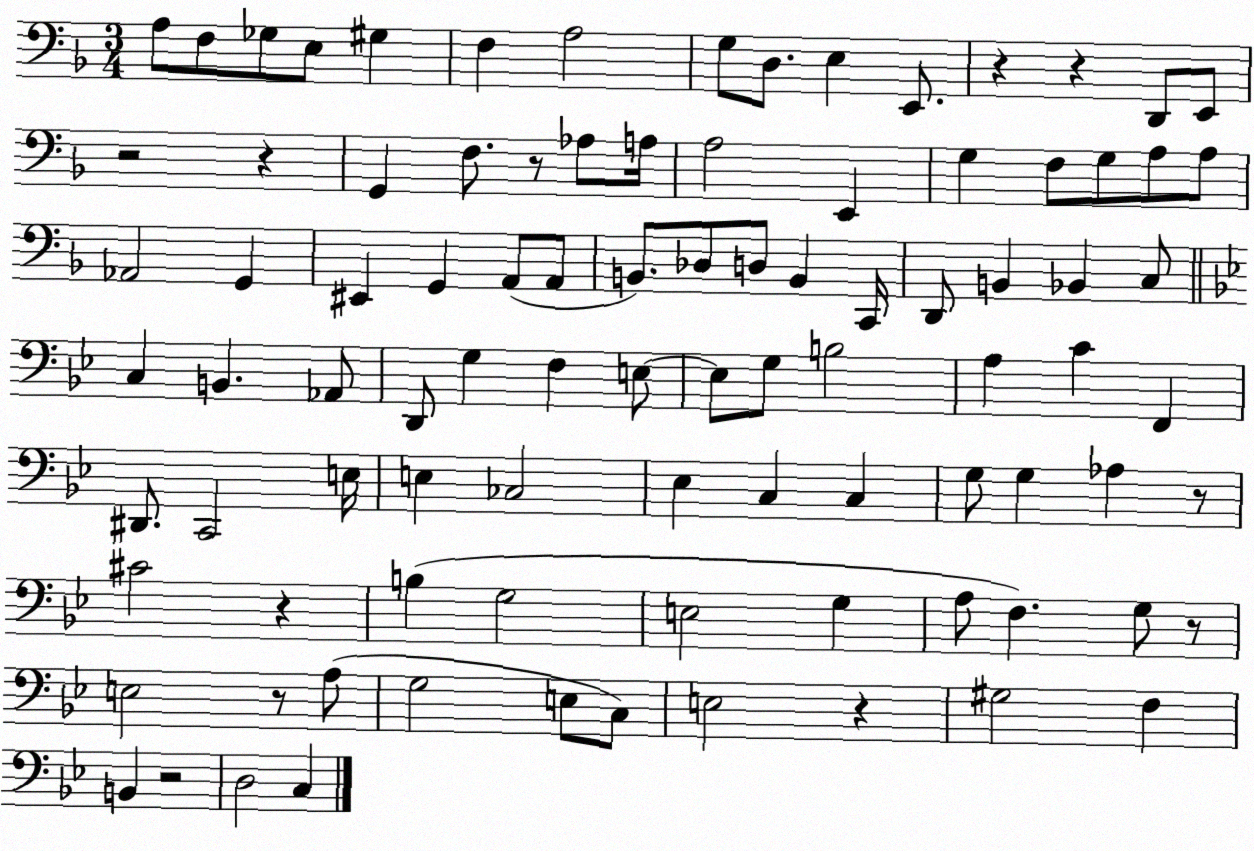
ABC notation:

X:1
T:
M:3/4
L:1/8
K:F clef=bass
A, F, _G, E, ^G,2 | F,2 A,4 | G, D,3/2 E,2 E,,3/2 | z2 z2 D,, E,, |
z4 z2 | G,,2 F,3/2 z _A, =A,/2 | A,4 E,,2 | G,2 F, G, A, A, |
_A,,4 G,,2 | ^E,,2 G,,2 (A,, A,, | =B,,3/2) _D, =D, =B,,2 C,,/2 | D,, =B,,2 _B,,2 C, ||
K:Gm clef=bass
C,2 =B,,3 _A,, | D,, G,2 F,2 =E,- | =E, G, =B,4 | A,2 C2 F,,2 |
^D,,3/2 C,,4 =E,/2 | =E,2 _C,4 | E,2 C,2 C,2 | G, G,2 _A,2 z |
^C4 z2 | (=B,2 G,4 | =E,4 G,2 | A, F,3) G, z |
=E,4 z (A, | G,4 =E, C,) | =E,4 z2 | ^G,4 F,2 |
=B,,2 z4 | D,4 C,2 |]